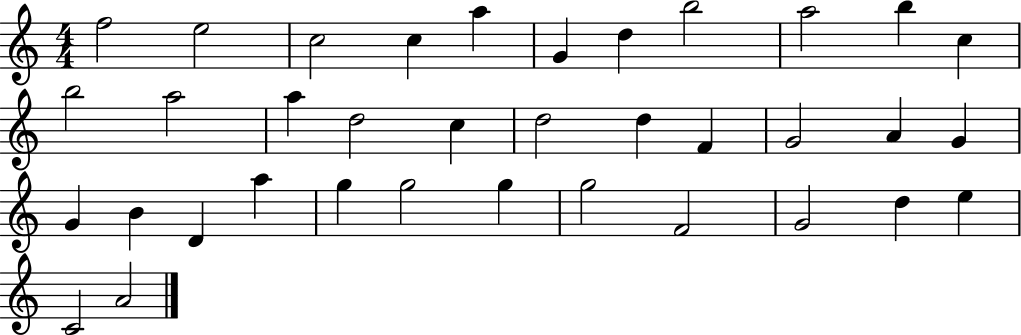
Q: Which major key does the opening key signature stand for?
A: C major